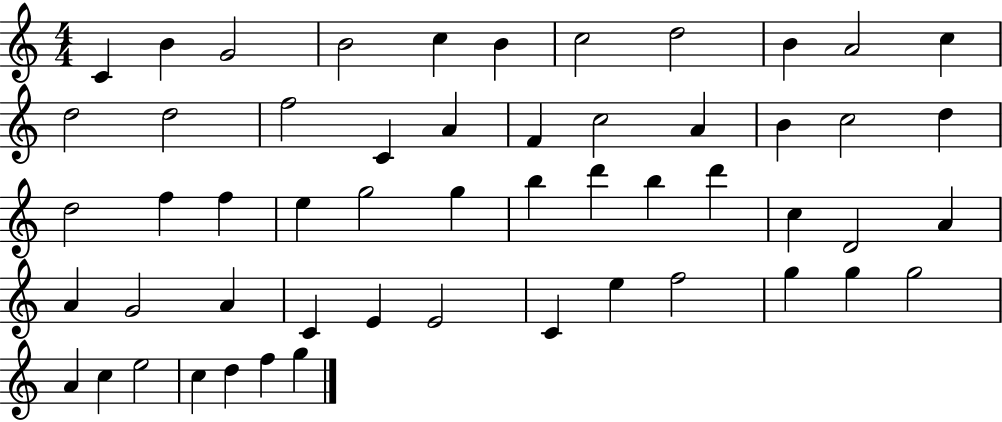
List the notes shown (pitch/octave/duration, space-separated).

C4/q B4/q G4/h B4/h C5/q B4/q C5/h D5/h B4/q A4/h C5/q D5/h D5/h F5/h C4/q A4/q F4/q C5/h A4/q B4/q C5/h D5/q D5/h F5/q F5/q E5/q G5/h G5/q B5/q D6/q B5/q D6/q C5/q D4/h A4/q A4/q G4/h A4/q C4/q E4/q E4/h C4/q E5/q F5/h G5/q G5/q G5/h A4/q C5/q E5/h C5/q D5/q F5/q G5/q